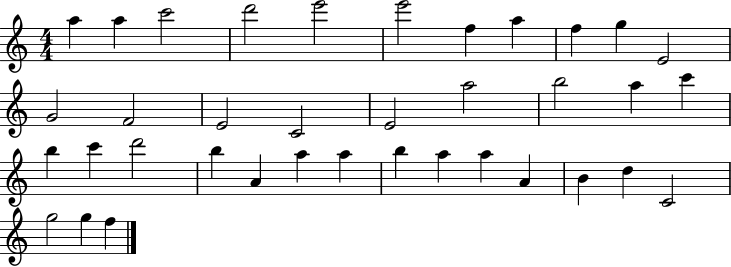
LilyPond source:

{
  \clef treble
  \numericTimeSignature
  \time 4/4
  \key c \major
  a''4 a''4 c'''2 | d'''2 e'''2 | e'''2 f''4 a''4 | f''4 g''4 e'2 | \break g'2 f'2 | e'2 c'2 | e'2 a''2 | b''2 a''4 c'''4 | \break b''4 c'''4 d'''2 | b''4 a'4 a''4 a''4 | b''4 a''4 a''4 a'4 | b'4 d''4 c'2 | \break g''2 g''4 f''4 | \bar "|."
}